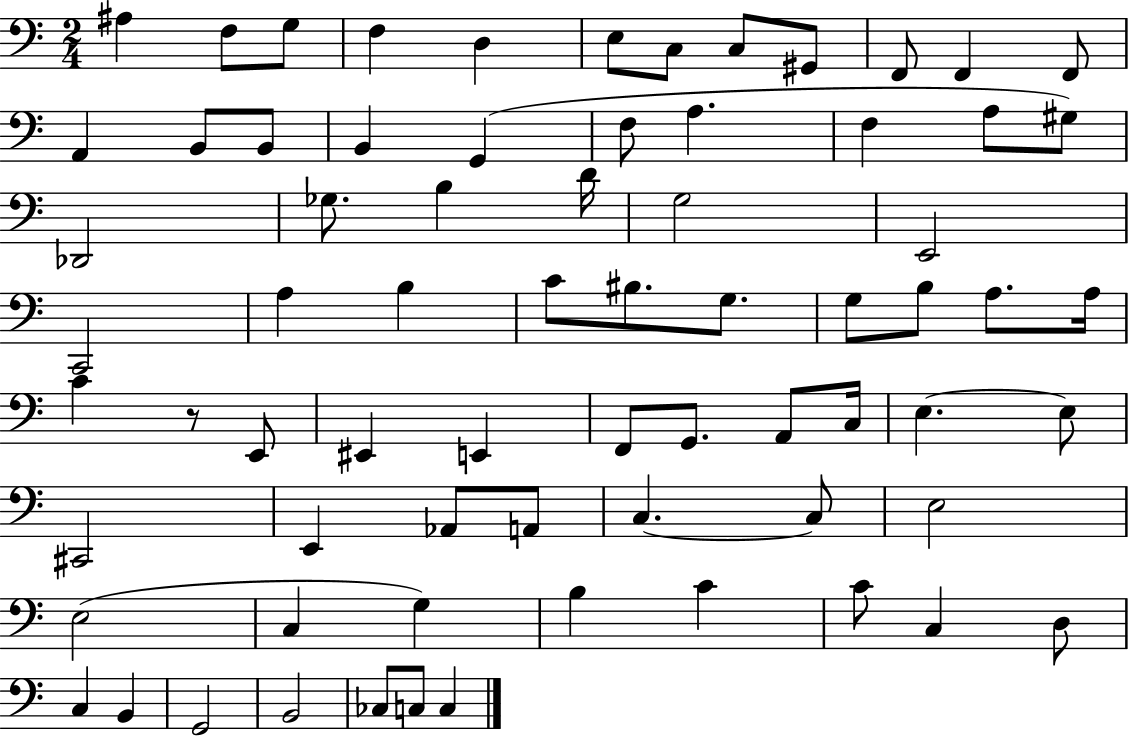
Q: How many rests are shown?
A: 1